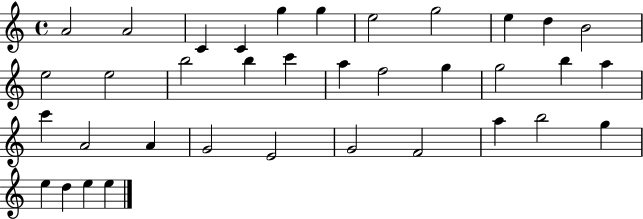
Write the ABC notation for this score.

X:1
T:
M:C
L:1/8
K:C
A4 A4 | C2 C2 g2 g2 | e4 g4 | e2 d2 B4 |
e4 e4 | b4 b2 c'2 | a2 f4 g2 | g4 b2 a2 |
c'2 A4 A2 | G4 E4 | G4 F4 | a2 b4 g2 |
e2 d2 e2 e2 |]